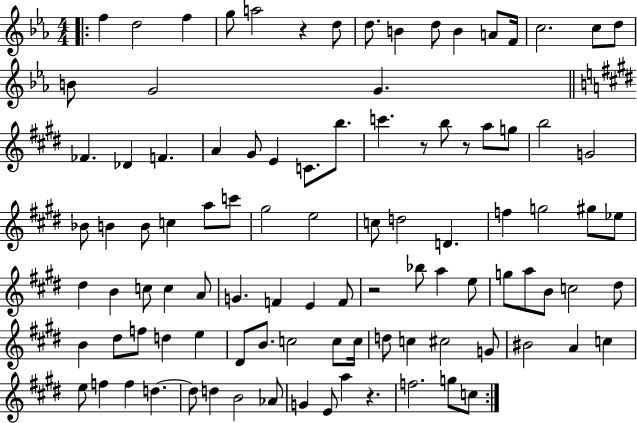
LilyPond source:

{
  \clef treble
  \numericTimeSignature
  \time 4/4
  \key ees \major
  \repeat volta 2 { \bar ".|:" f''4 d''2 f''4 | g''8 a''2 r4 d''8 | d''8. b'4 d''8 b'4 a'8 f'16 | c''2. c''8 d''8 | \break b'8 g'2 g'4. | \bar "||" \break \key e \major fes'4. des'4 f'4. | a'4 gis'8 e'4 c'8. b''8. | c'''4. r8 b''8 r8 a''8 g''8 | b''2 g'2 | \break bes'8 b'4 b'8 c''4 a''8 c'''8 | gis''2 e''2 | c''8 d''2 d'4. | f''4 g''2 gis''8 ees''8 | \break dis''4 b'4 c''8 c''4 a'8 | g'4. f'4 e'4 f'8 | r2 bes''8 a''4 e''8 | g''8 a''8 b'8 c''2 dis''8 | \break b'4 dis''8 f''8 d''4 e''4 | dis'8 b'8. c''2 c''8 c''16 | d''8 c''4 cis''2 g'8 | bis'2 a'4 c''4 | \break e''8 f''4 f''4 d''4.~ | d''8 d''4 b'2 aes'8 | g'4 e'8 a''4 r4. | f''2. g''8 c''8 | \break }
}